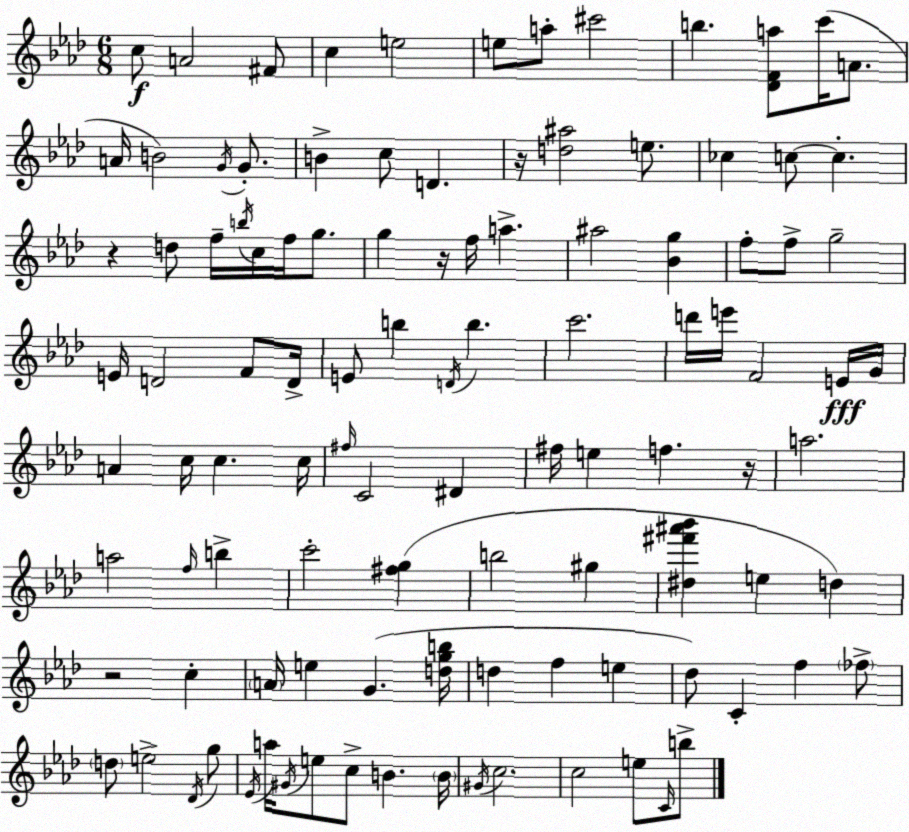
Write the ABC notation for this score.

X:1
T:
M:6/8
L:1/8
K:Fm
!f!c =A4 ^F | c2 =e4 | =e .=a ^c'4 | =b3 [DF=a] (c'/2 =A3/2 |
=A/2 =B4) {/G/2} .G3/2 | !accent!=B2 c =D3 | z/2 [=d^a]4 =e3/2 | _c2 =c- .=c3 |
z2 =d !tenuto!f/2 {/=b/2} c/2 f/2 g3/2 | g2 z/2 f/2 !accent!=a3 | ^a4 [Bg]2 | .f !accent!f !tenuto!g4 |
=E/2 =D4 F !accent!=D/2 | =E =b2 {/=D/2} =b3 | c'6 | =d'/2 =e'/2 F4 !fff!=E/2 G/2 |
=A2 c/2 c3 c/2 | {^f/2} C4 ^D2 | ^f/2 =e2 =f3 z/2 | =a6 |
=a4 {f/2} !accent!=b2 | .c'4 ([^fg]2 | =b4 ^g2 | [^d^f'^a'b']2 =e2 =d2) |
z4 .c2 | =A/2 =e2 (G3 [=dg=b]/2 | =d2 f2 =e2 | d) .C2 f2 !accent!_f |
=d !accent!=e4 {/_D/2} g | {/E/2} =a/2 {/^G/2} =e !accent!c =B3 =B/2 | {/^G/2} c6 | c4 =e {C/2} !accent!=b |]